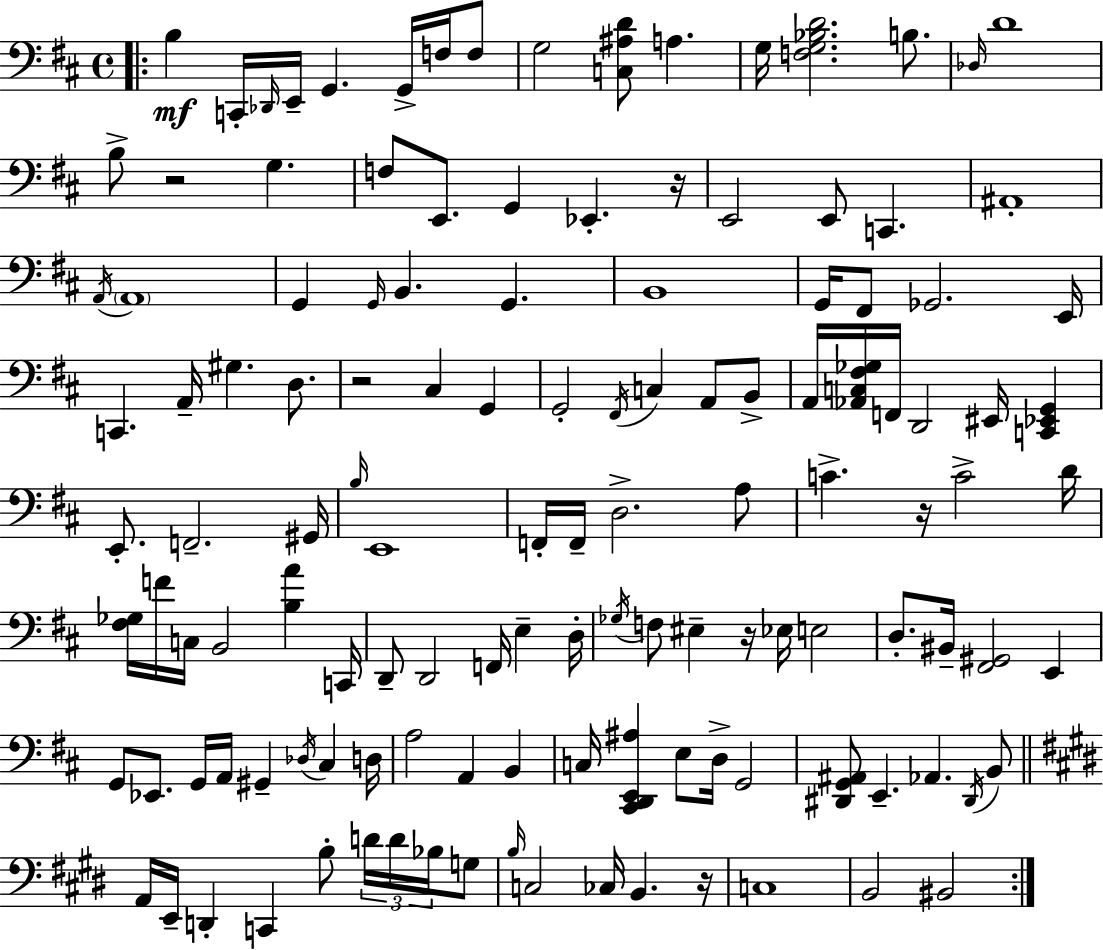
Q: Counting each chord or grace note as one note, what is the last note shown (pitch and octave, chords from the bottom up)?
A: B#2